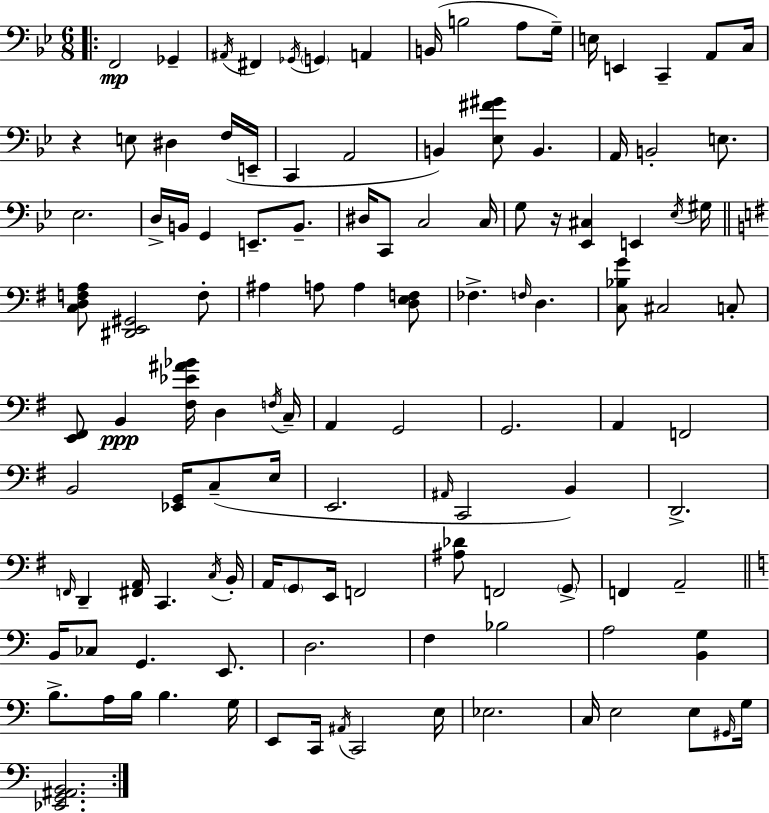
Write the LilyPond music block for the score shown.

{
  \clef bass
  \numericTimeSignature
  \time 6/8
  \key g \minor
  \repeat volta 2 { \bar ".|:" f,2\mp ges,4-- | \acciaccatura { ais,16 } fis,4 \acciaccatura { ges,16 } \parenthesize g,4 a,4 | b,16( b2 a8 g16--) | e16 e,4 c,4-- a,8 c16 | \break r4 e8 dis4 f16( e,16-- | c,4 a,2 | b,4) <ees fis' gis'>8 b,4. | a,16 b,2-. e8. | \break ees2. | d16-> b,16 g,4 e,8.-- b,8.-- | dis16 c,8 c2 c16 | g8 r16 <ees, cis>4 e,4 \acciaccatura { ees16 } gis16 | \break \bar "||" \break \key g \major <c d f a>8 <dis, e, gis,>2 f8-. | ais4 a8 a4 <d e f>8 | fes4.-> \grace { f16 } d4. | <c bes g'>8 cis2 c8-. | \break <e, fis,>8 b,4\ppp <fis ees' ais' bes'>16 d4 \acciaccatura { f16 } c16-- | a,4 g,2 | g,2. | a,4 f,2 | \break b,2 <ees, g,>16 c8--( e16 | e,2. | \grace { ais,16 } c,2 b,4) | d,2.-> | \break \grace { f,16 } d,4-- <fis, a,>16 c,4. \acciaccatura { c16 } b,16-. | a,16 \parenthesize g,8 e,16 f,2 | <ais des'>8 f,2 \parenthesize g,8-> | f,4 a,2-- | \break \bar "||" \break \key c \major b,16 ces8 g,4. e,8. | d2. | f4 bes2 | a2 <b, g>4 | \break b8.-> a16 b16 b4. g16 | e,8 c,16 \acciaccatura { ais,16 } c,2 e16 | ees2. | c16 e2 e8 \grace { gis,16 } g16 | \break <ees, g, ais, b,>2. | }
}